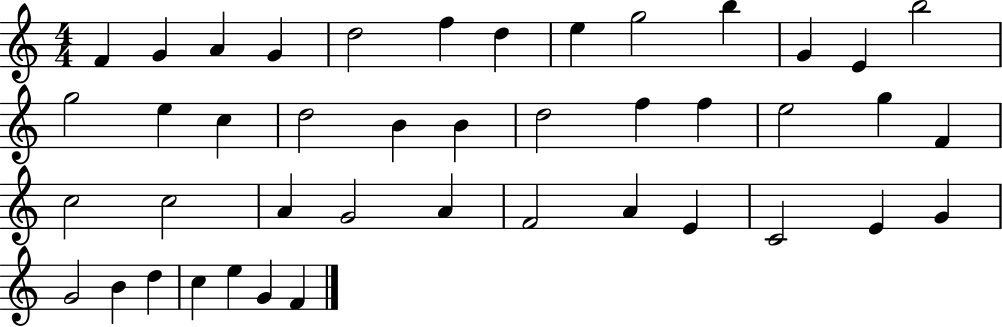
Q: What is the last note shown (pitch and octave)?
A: F4